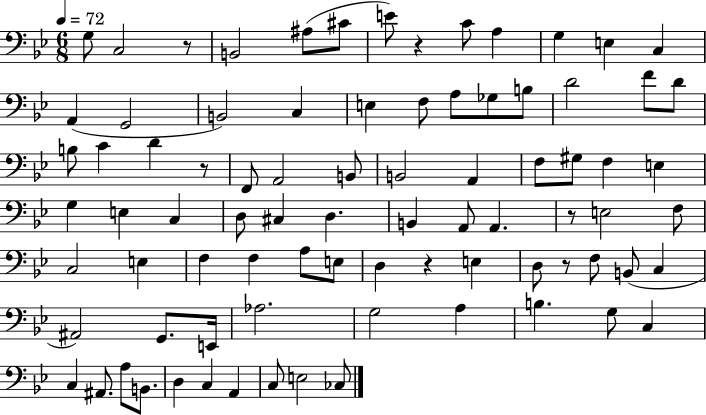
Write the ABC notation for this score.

X:1
T:
M:6/8
L:1/8
Q:1/4=72
K:Bb clef=bass
G, C,4 z | =B,,4 (^A, ^C | =E) z2 C A,2 | G,2 =E,2 C,2 |
(A,,2 G,,4 | =B,,4) C,2 | =E,2 F, A, _G, =B, | D4 F D |
=B, C2 D2 z | F,, A,,4 =B,, | =B,,4 A,,2 | F, ^G, F,2 =E,2 |
G,2 =E,2 C,2 | D, ^C,2 D,3 | =B,,2 A,, A,,3 | z =E,4 F, |
C,4 =E,2 | F,2 F,2 A, =E, | D,2 z2 =E,2 | D, z F, (=B,, C,2 |
^A,,4) G,,3/2 =E,,/2 | _A,6 | G,4 A,2 | =B,3 G, C,2 |
C,2 ^A,,3/2 =A, =B,,3/2 | D,2 C,2 A,,2 | C, =E,4 _C, |]